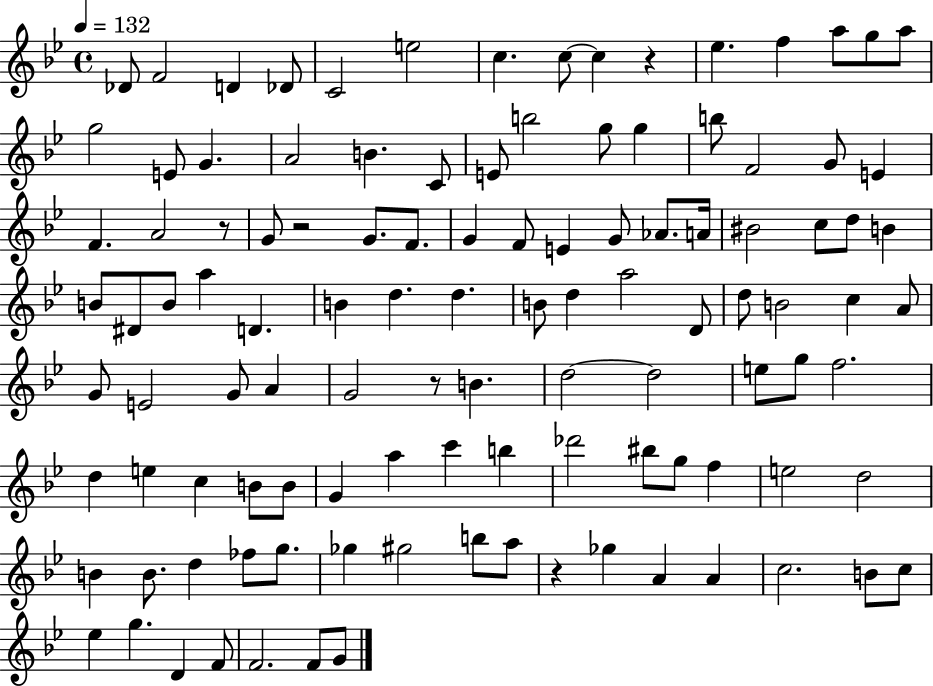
X:1
T:
M:C
L:1/8
Q:1/4=132
K:Bb
_D F4 =D2 _D | C4 =e4 | c3 c- c2 z2 | e3 f2 a g a |
g4 =E G3 | A4 =B3 C | =E =b4 g g2 | =b F4 G =E2 |
F3 A4 z | G z4 G3/2 F3/2 | G2 F =E2 G _A3/2 =A/2 | ^B4 c d =B2 |
=B ^D =B a2 =D3 | =B2 d3 d3 | =B d2 a4 D | d =B4 c2 A |
G =E4 G A2 | G4 z =B3 | d4- d4 | =e g f6 |
d2 =e2 c2 =B =B | G2 a2 c'2 =b2 | _d'4 ^b g f2 | =e4 d4 |
=B2 =B3/2 d2 _f g3/2 | _g2 ^g4 =b a | z2 _g2 A2 A2 | c6 =B c |
e2 g3 D2 F | F6 F G |]